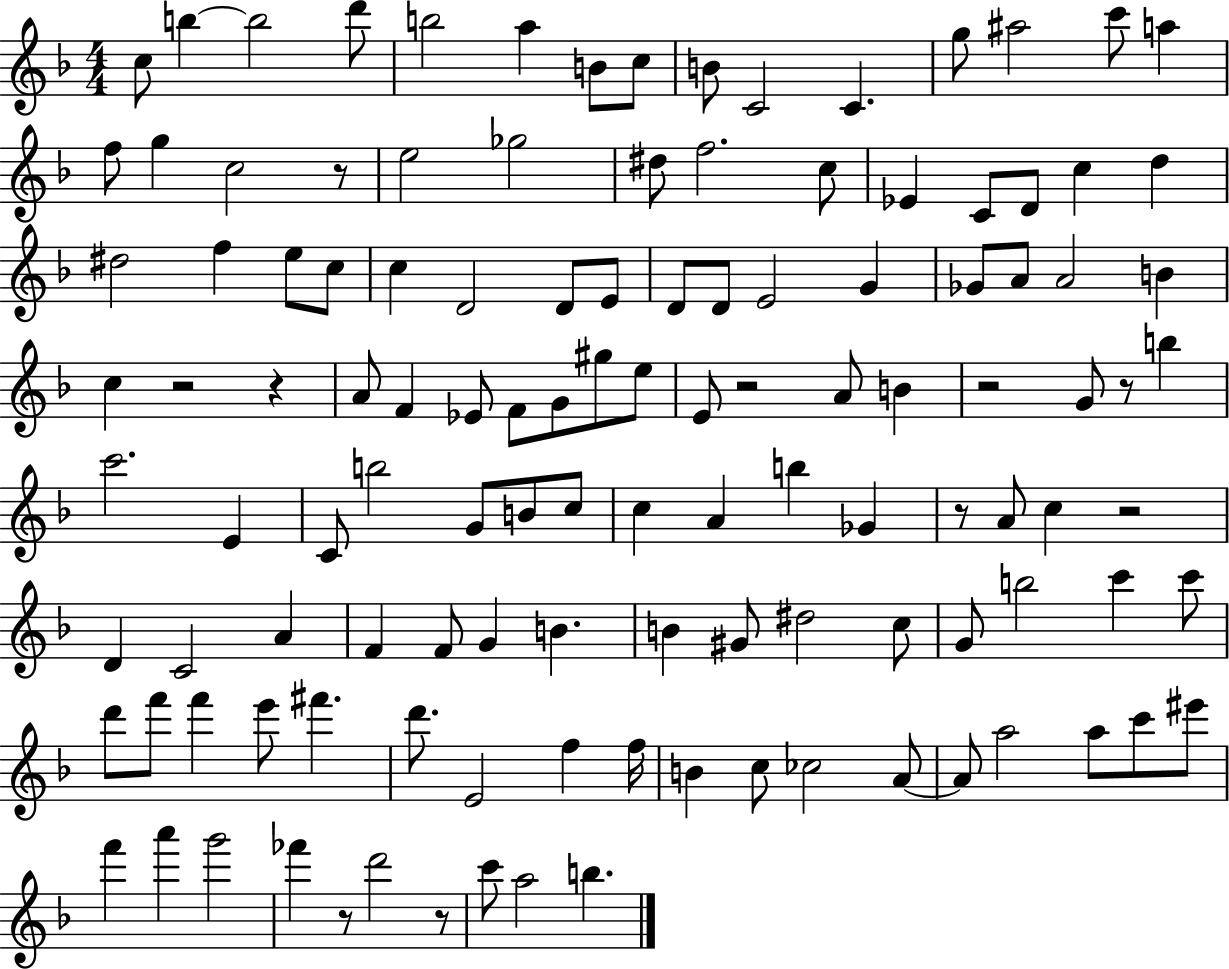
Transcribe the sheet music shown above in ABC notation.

X:1
T:
M:4/4
L:1/8
K:F
c =b2- =b4 d' | =b4 a2 =B c | =B C4 C3 | g ^a4 c' =a2 |
f g2 c4 z | e4 _g4 | ^d f6 c | _E2 C D c2 d2 |
^d4 f2 e c | c2 D4 D E | D D E4 G2 | _G A A4 =B2 |
c2 z4 z2 | A F2 _E F G ^g =e | E z4 A =B2 | z4 G z =b2 |
c'6 E2 | C =b4 G =B c | c2 A2 =b2 _G2 | z A c2 z4 |
D2 C4 A2 | F2 F G2 =B3 | =B2 ^G ^d4 c | G =b4 c'2 c' |
d' f' f'2 e' ^f'3 | d'3/2 E4 f2 f/2 | =B2 c _c4 A- | A a4 a c' ^e' |
f'2 a'2 g'4 | _f'2 z d'4 z | c' a4 =b3 |]